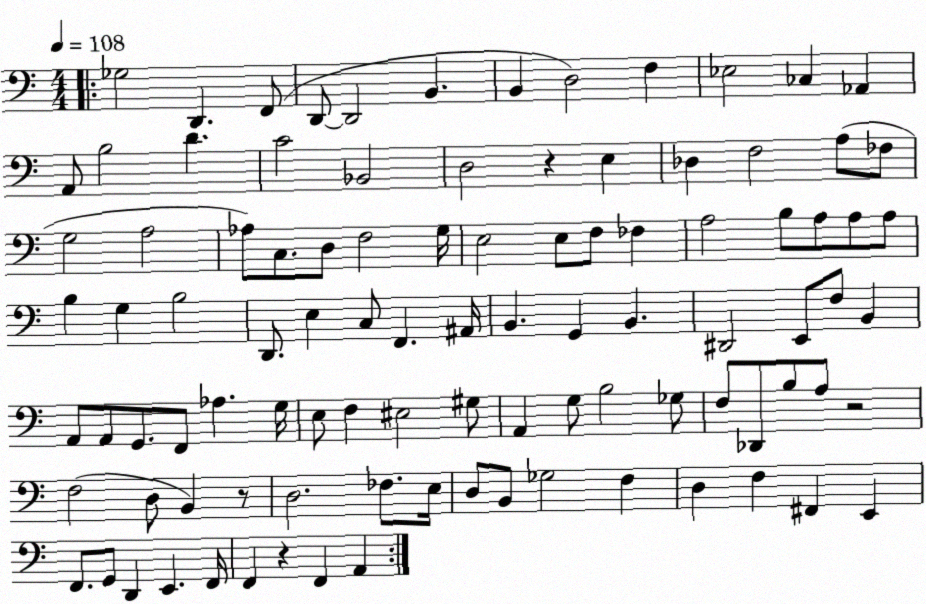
X:1
T:
M:4/4
L:1/8
Q:1/4=108
K:C clef=bass
|: _G,4 D,,3 (F,, | D,,- D,,4 B,,3 | B,,2 D,4) F,2 | _E,4 _C,2 _A,,2 |
A,, B,4 D3 | C4 _B,,4 | D,4 z2 E,2 | _D,2 F,4 (A, _F, |
G,4 A,4 | _A,) C,3/2 D, F,4 G,/2 | E,4 E, F, _F,2 | A,4 B, A, A, A, |
B,2 G,2 B,4 | D,,3/2 E,2 C, F,,3 ^A,,/2 | B,,3 G,,2 B,,3 | ^D,,4 E,, F, B,,2 |
A,, A,, G,,3/2 F,, _A,3 G,/2 | E, F,2 ^E,4 ^G, | A,,2 G, B,4 _G, | F, _D,, B, A, z4 |
(F,4 D, B,,2) z | D,6 _F,3/2 E,/2 | D, B,, _G,4 F,2 | D,2 F,2 ^F,,2 E,,2 |
F,,3/2 G,, D,,2 E,,3 F,,/2 | F,,2 z2 F,,2 A,,2 :|